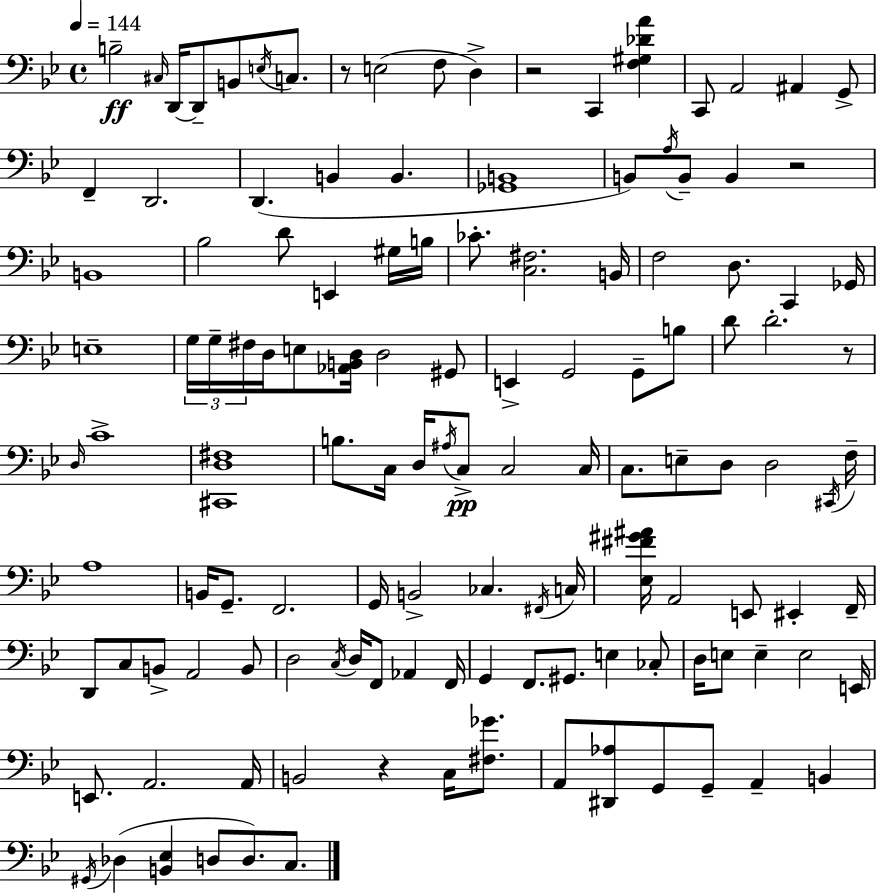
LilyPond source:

{
  \clef bass
  \time 4/4
  \defaultTimeSignature
  \key bes \major
  \tempo 4 = 144
  b2--\ff \grace { cis16 } d,16~ d,8-- b,8 \acciaccatura { e16 } c8. | r8 e2( f8 d4->) | r2 c,4 <f gis des' a'>4 | c,8 a,2 ais,4 g,8-> | \break f,4-- d,2. | d,4.( b,4 b,4. | <ges, b,>1 | b,8) \acciaccatura { a16 } b,8-- b,4 r2 | \break b,1 | bes2 d'8 e,4 gis16 b16 | ces'8.-. <c fis>2. b,16 | f2 d8. c,4 ges,16 | \break e1-- | \tuplet 3/2 { g16 g16-- fis16 } d16 e8 <aes, b, d>16 d2 gis,8 | e,4-> g,2 g,8-- b8 | d'8 d'2.-. r8 | \break \grace { d16 } c'1-> | <cis, d fis>1 | b8. c16 d16 \acciaccatura { ais16 }\pp c8-> c2 c16 | c8. e8-- d8 d2 \acciaccatura { cis,16 } f16-- | \break a1 | b,16 g,8.-- f,2. | g,16 b,2-> ces4. \acciaccatura { fis,16 } c16 | <ees fis' gis' ais'>16 a,2 e,8 eis,4-. f,16-- | \break d,8 c8 b,8-> a,2 b,8 | d2 \acciaccatura { c16 } d16 f,8 aes,4 f,16 | g,4 f,8. gis,8. e4 ces8-. | d16 e8 e4-- e2 e,16 | \break e,8. a,2. a,16 | b,2 r4 c16 <fis ges'>8. | a,8 <dis, aes>8 g,8 g,8-- a,4-- b,4 | \acciaccatura { gis,16 } des4( <b, ees>4 d8 d8.) c8. | \break \bar "|."
}